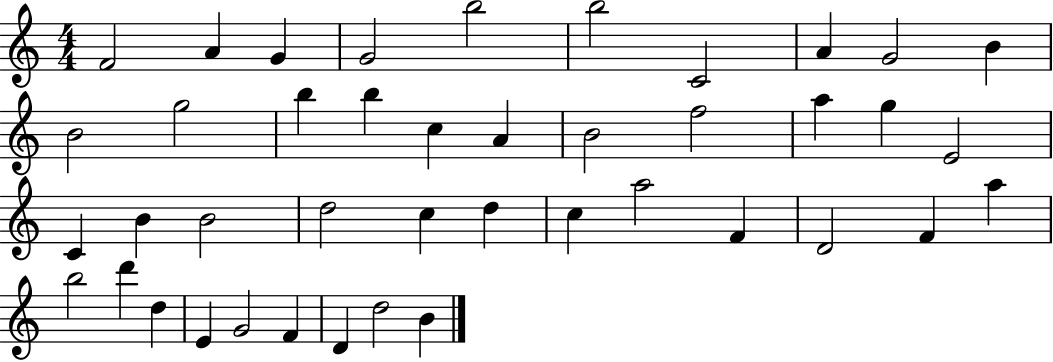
F4/h A4/q G4/q G4/h B5/h B5/h C4/h A4/q G4/h B4/q B4/h G5/h B5/q B5/q C5/q A4/q B4/h F5/h A5/q G5/q E4/h C4/q B4/q B4/h D5/h C5/q D5/q C5/q A5/h F4/q D4/h F4/q A5/q B5/h D6/q D5/q E4/q G4/h F4/q D4/q D5/h B4/q